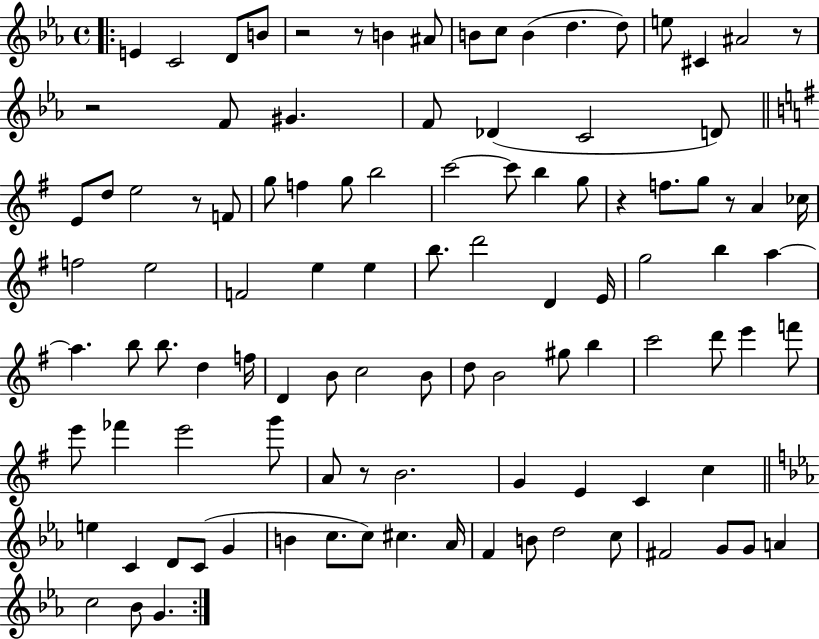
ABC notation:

X:1
T:
M:C
L:1/8
K:Eb
|: =E2 C4 D =B | z4 z =B2 ^A | =B c (=B2 d3 d) | =e ^C2 ^A4 z |
z4 F ^G3 | F (_D2 C4 =D) ||
K:Em
E d e4 z =F | g =f2 g b4 | c'4- c' b2 g | z2 =f3/2 g z A2 _c/2 |
=f4 e4 | =F4 e2 e2 | b3/2 d'4 D2 E/2 | g4 b2 a2- |
a3 b b3/2 d2 =f/2 | D2 B c4 B | d B4 ^g b2 | c'4 d' e'2 =f' |
e' _f'2 e'4 g' | A z B6 | G2 E2 C2 c2 ||
K:Cm
=e2 C2 D (C G2 | =B2 c3/2 c) ^c3 A/2 | F2 =B d4 c | ^F4 G G =A2 |
c4 B G3 :|